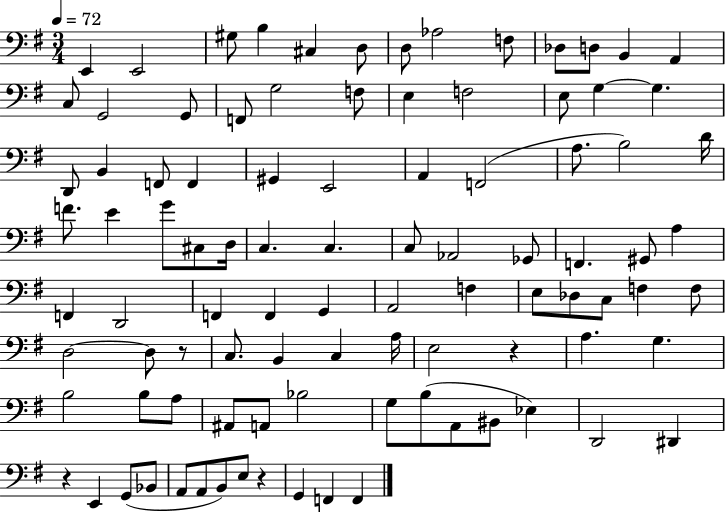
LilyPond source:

{
  \clef bass
  \numericTimeSignature
  \time 3/4
  \key g \major
  \tempo 4 = 72
  e,4 e,2 | gis8 b4 cis4 d8 | d8 aes2 f8 | des8 d8 b,4 a,4 | \break c8 g,2 g,8 | f,8 g2 f8 | e4 f2 | e8 g4~ g4. | \break d,8 b,4 f,8 f,4 | gis,4 e,2 | a,4 f,2( | a8. b2) d'16 | \break f'8. e'4 g'8 cis8 d16 | c4. c4. | c8 aes,2 ges,8 | f,4. gis,8 a4 | \break f,4 d,2 | f,4 f,4 g,4 | a,2 f4 | e8 des8 c8 f4 f8 | \break d2~ d8 r8 | c8. b,4 c4 a16 | e2 r4 | a4. g4. | \break b2 b8 a8 | ais,8 a,8 bes2 | g8 b8( a,8 bis,8 ees4) | d,2 dis,4 | \break r4 e,4 g,8( bes,8 | a,8 a,8 b,8) e8 r4 | g,4 f,4 f,4 | \bar "|."
}